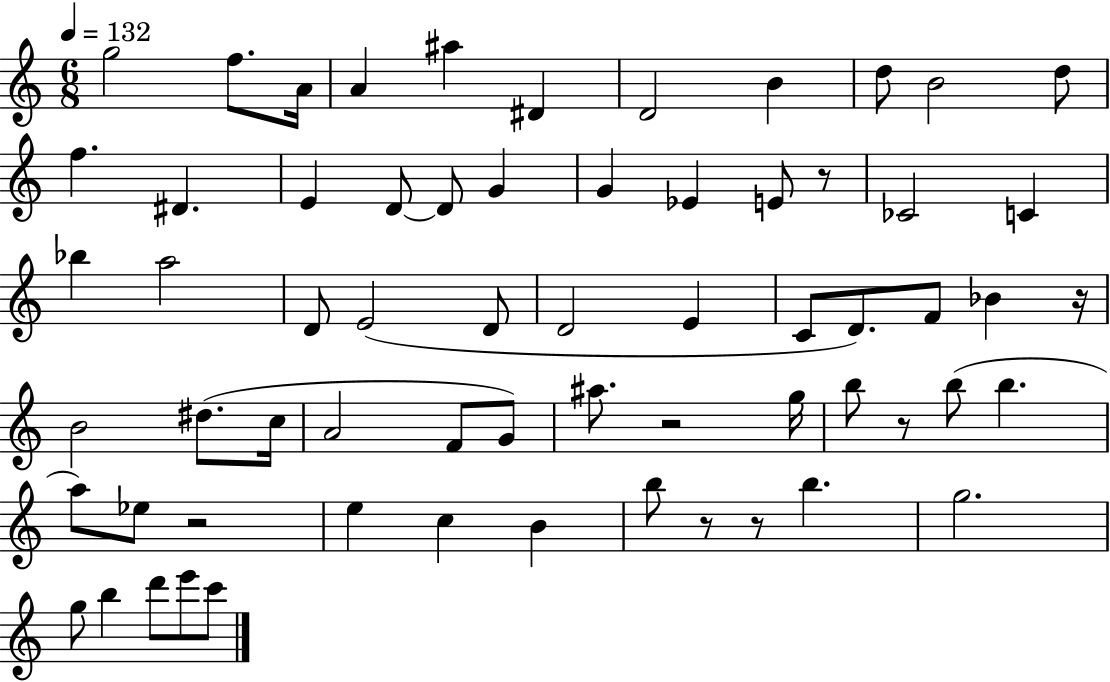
{
  \clef treble
  \numericTimeSignature
  \time 6/8
  \key c \major
  \tempo 4 = 132
  g''2 f''8. a'16 | a'4 ais''4 dis'4 | d'2 b'4 | d''8 b'2 d''8 | \break f''4. dis'4. | e'4 d'8~ d'8 g'4 | g'4 ees'4 e'8 r8 | ces'2 c'4 | \break bes''4 a''2 | d'8 e'2( d'8 | d'2 e'4 | c'8 d'8.) f'8 bes'4 r16 | \break b'2 dis''8.( c''16 | a'2 f'8 g'8) | ais''8. r2 g''16 | b''8 r8 b''8( b''4. | \break a''8) ees''8 r2 | e''4 c''4 b'4 | b''8 r8 r8 b''4. | g''2. | \break g''8 b''4 d'''8 e'''8 c'''8 | \bar "|."
}